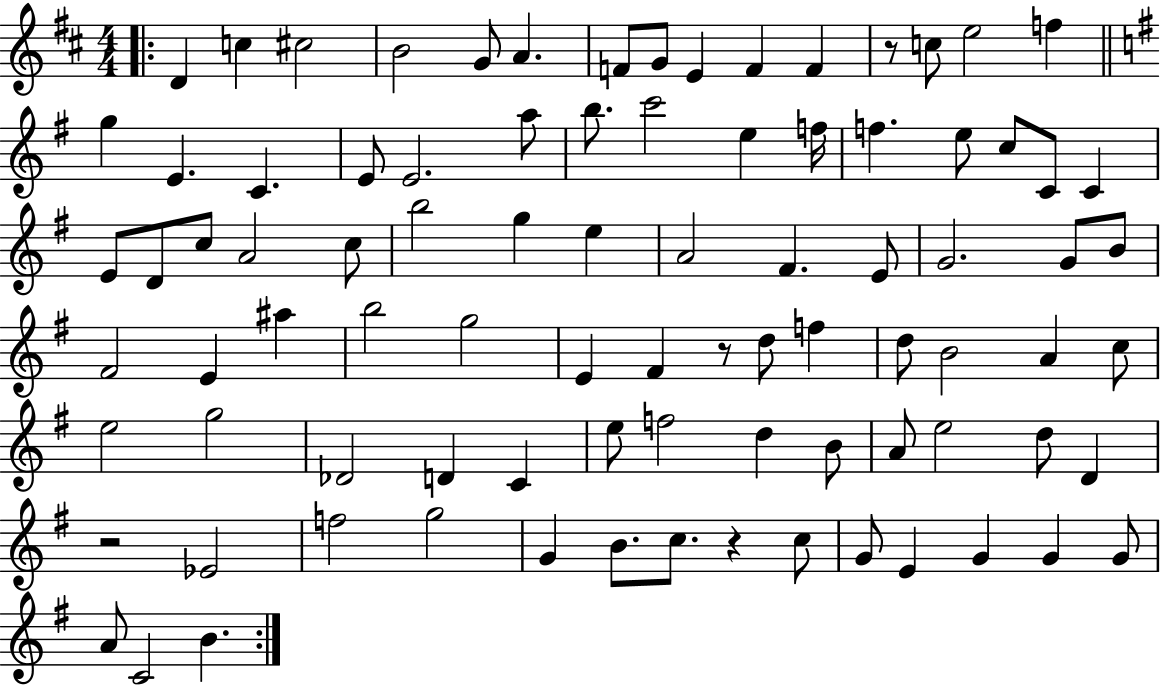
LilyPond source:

{
  \clef treble
  \numericTimeSignature
  \time 4/4
  \key d \major
  \repeat volta 2 { \bar ".|:" d'4 c''4 cis''2 | b'2 g'8 a'4. | f'8 g'8 e'4 f'4 f'4 | r8 c''8 e''2 f''4 | \break \bar "||" \break \key g \major g''4 e'4. c'4. | e'8 e'2. a''8 | b''8. c'''2 e''4 f''16 | f''4. e''8 c''8 c'8 c'4 | \break e'8 d'8 c''8 a'2 c''8 | b''2 g''4 e''4 | a'2 fis'4. e'8 | g'2. g'8 b'8 | \break fis'2 e'4 ais''4 | b''2 g''2 | e'4 fis'4 r8 d''8 f''4 | d''8 b'2 a'4 c''8 | \break e''2 g''2 | des'2 d'4 c'4 | e''8 f''2 d''4 b'8 | a'8 e''2 d''8 d'4 | \break r2 ees'2 | f''2 g''2 | g'4 b'8. c''8. r4 c''8 | g'8 e'4 g'4 g'4 g'8 | \break a'8 c'2 b'4. | }
}